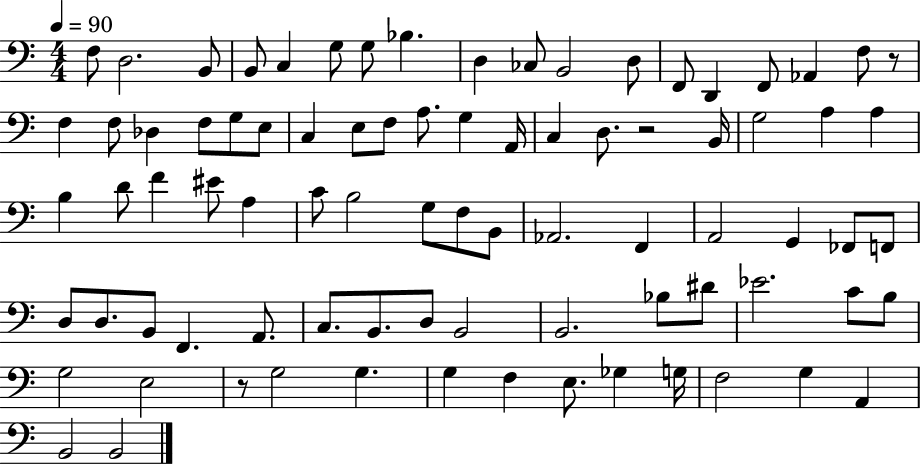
F3/e D3/h. B2/e B2/e C3/q G3/e G3/e Bb3/q. D3/q Cb3/e B2/h D3/e F2/e D2/q F2/e Ab2/q F3/e R/e F3/q F3/e Db3/q F3/e G3/e E3/e C3/q E3/e F3/e A3/e. G3/q A2/s C3/q D3/e. R/h B2/s G3/h A3/q A3/q B3/q D4/e F4/q E#4/e A3/q C4/e B3/h G3/e F3/e B2/e Ab2/h. F2/q A2/h G2/q Fb2/e F2/e D3/e D3/e. B2/e F2/q. A2/e. C3/e. B2/e. D3/e B2/h B2/h. Bb3/e D#4/e Eb4/h. C4/e B3/e G3/h E3/h R/e G3/h G3/q. G3/q F3/q E3/e. Gb3/q G3/s F3/h G3/q A2/q B2/h B2/h